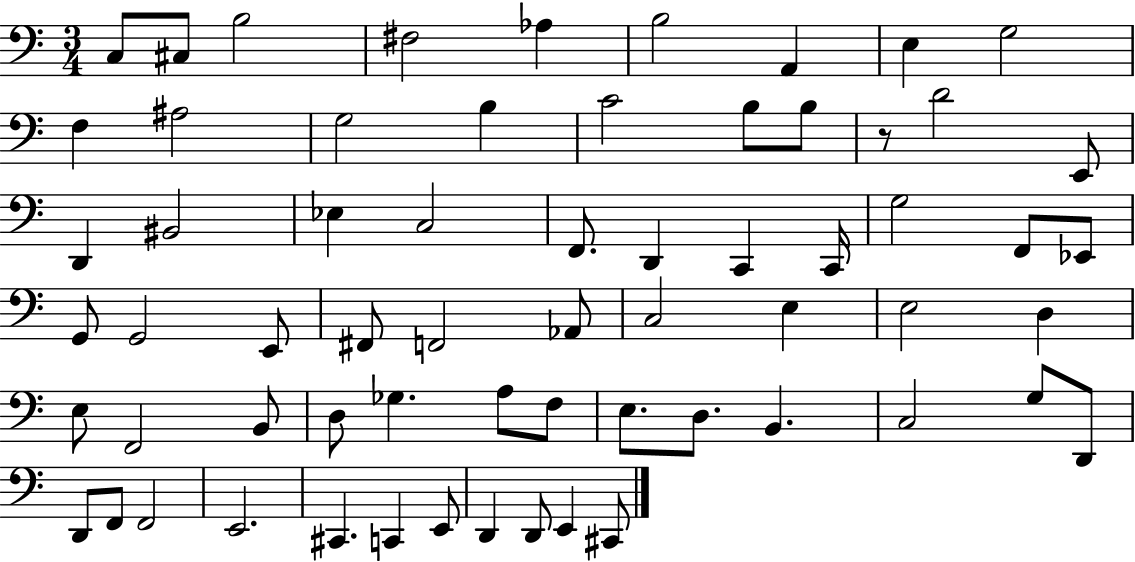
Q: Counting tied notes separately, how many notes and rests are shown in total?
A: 64